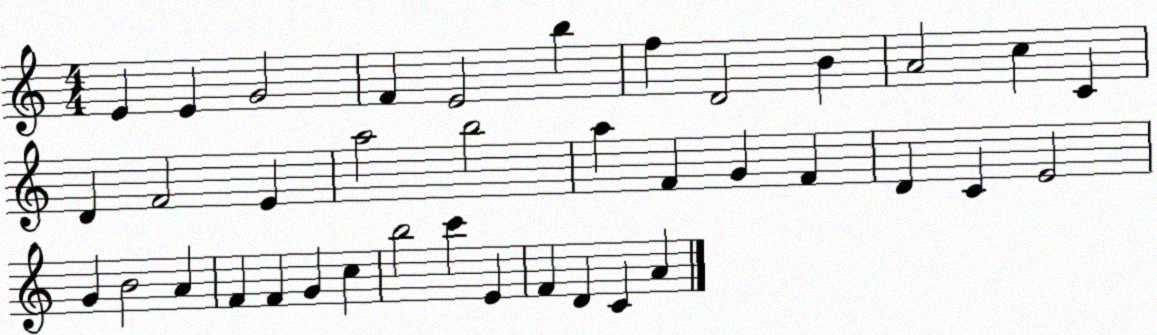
X:1
T:
M:4/4
L:1/8
K:C
E2 E2 G4 | F2 E4 b2 | f2 D4 B2 | A4 c2 C2 |
D2 F4 E2 | a4 b4 | a2 F2 G2 F2 | D2 C2 E4 |
G2 B4 A2 | F2 F2 G2 c2 | b4 c'2 E2 | F2 D2 C2 A2 |]